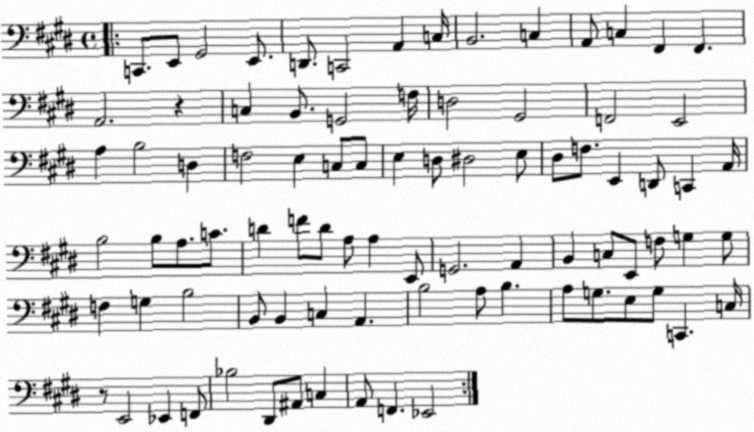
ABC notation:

X:1
T:
M:C
L:1/8
K:E clef=bass
|: =C,,3/2 E,, G,,4 E,,3/2 | =D,,3/2 =C,,4 A,,2 =C,/2 | B,,6 =C,2 | A,, =C,2 F,,2 F,,3 |
A,,6 z2 | =C,2 B,,3/2 =G,,4 =F,/2 | =D,4 G,,4 | =F,,4 E,,4 |
A,2 B,4 =D,2 | =F,4 E,2 =C, =C, | E,2 =D, ^D,4 E, | D, =F,3/2 E,,2 =D,, =C,,2 A,,/2 |
B,4 B, A,3/2 =C3/2 | =D2 =F =D A, A,2 E,, | =G,,6 A,,2 | B,,2 =C, E,, =F, =G,2 =G, |
=F,2 =G,2 B,4 | B,, B,,2 =C,2 A,,3 | B,4 A, B,3 | A, =G,3/2 E, =G, =C,,3 =C,/2 |
z E,,4 _E,,2 =F,, | _B,4 D,, ^A,, =C,2 | A,, =F,,3 _E,,4 :|